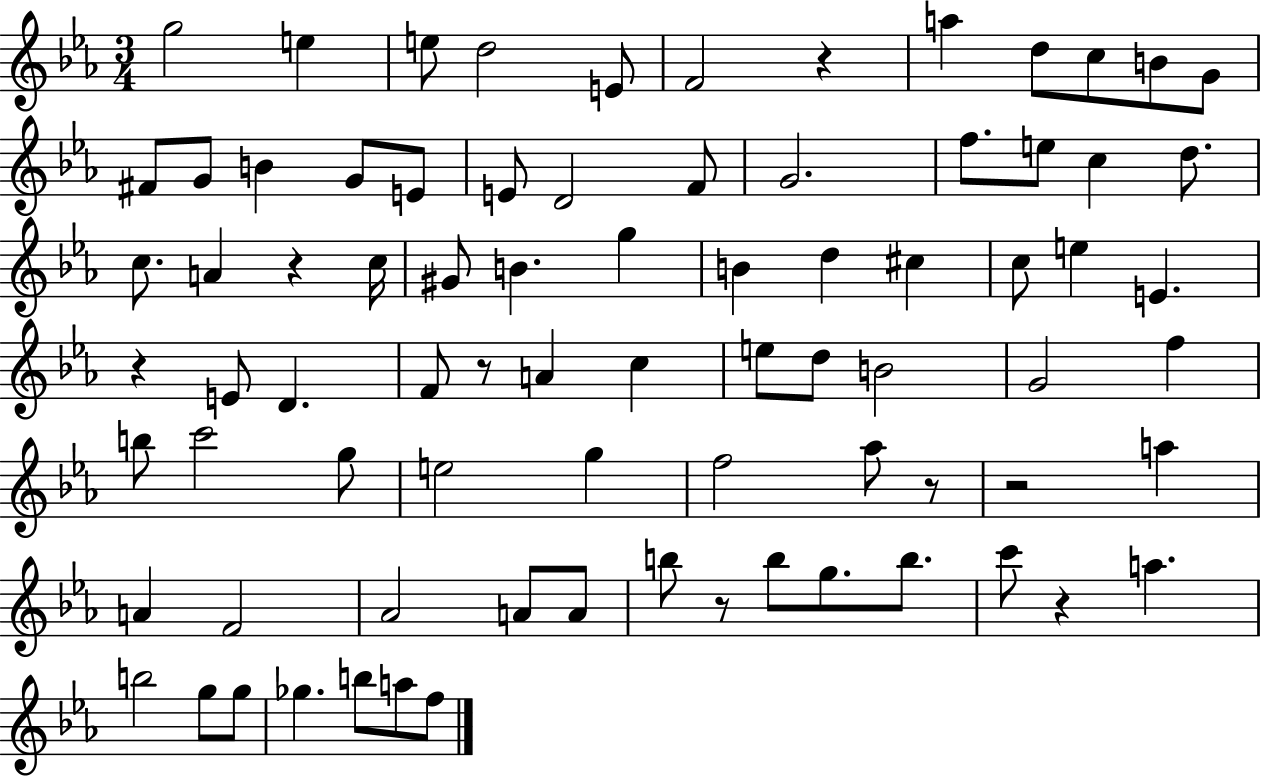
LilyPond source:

{
  \clef treble
  \numericTimeSignature
  \time 3/4
  \key ees \major
  g''2 e''4 | e''8 d''2 e'8 | f'2 r4 | a''4 d''8 c''8 b'8 g'8 | \break fis'8 g'8 b'4 g'8 e'8 | e'8 d'2 f'8 | g'2. | f''8. e''8 c''4 d''8. | \break c''8. a'4 r4 c''16 | gis'8 b'4. g''4 | b'4 d''4 cis''4 | c''8 e''4 e'4. | \break r4 e'8 d'4. | f'8 r8 a'4 c''4 | e''8 d''8 b'2 | g'2 f''4 | \break b''8 c'''2 g''8 | e''2 g''4 | f''2 aes''8 r8 | r2 a''4 | \break a'4 f'2 | aes'2 a'8 a'8 | b''8 r8 b''8 g''8. b''8. | c'''8 r4 a''4. | \break b''2 g''8 g''8 | ges''4. b''8 a''8 f''8 | \bar "|."
}